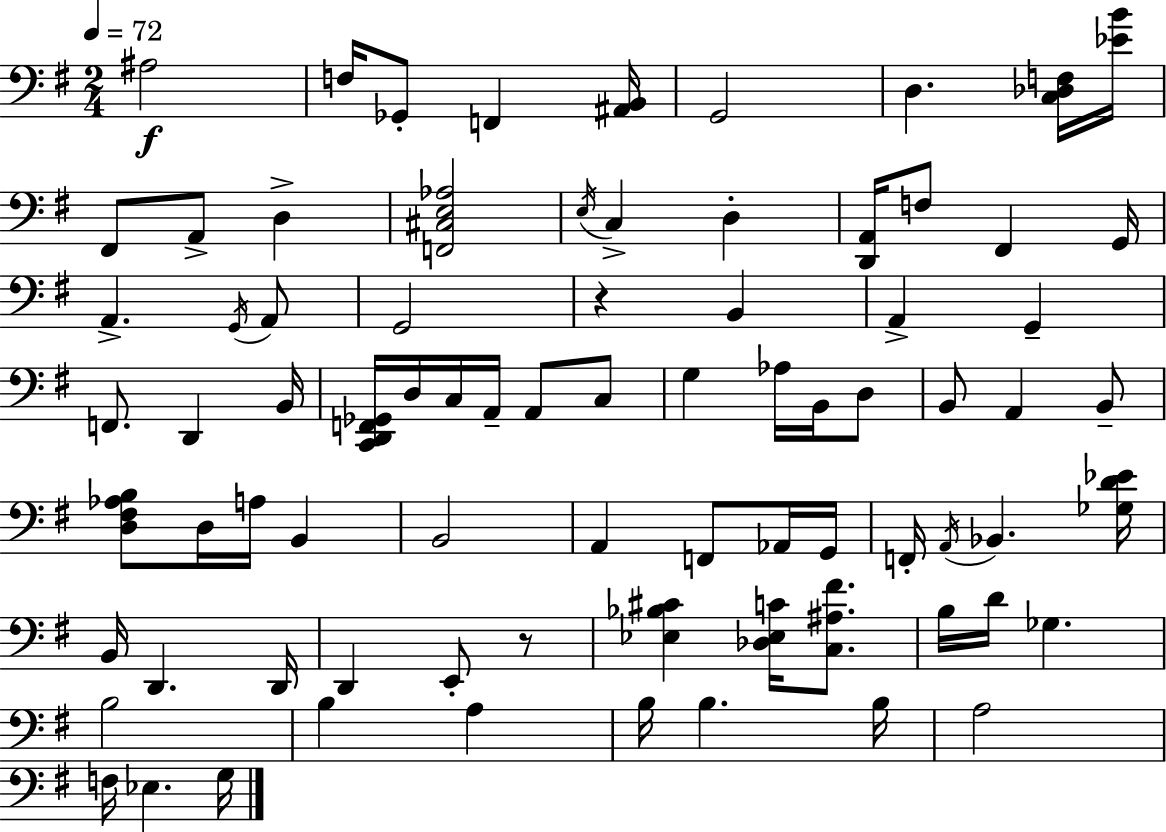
A#3/h F3/s Gb2/e F2/q [A#2,B2]/s G2/h D3/q. [C3,Db3,F3]/s [Eb4,B4]/s F#2/e A2/e D3/q [F2,C#3,E3,Ab3]/h {E3/s} C3/q D3/q [D2,A2]/s F3/e F#2/q G2/s A2/q. {G2/s} A2/e G2/h R/q B2/q A2/q G2/q F2/e. D2/q B2/s [C2,D2,F2,Gb2]/s D3/s C3/s A2/s A2/e C3/e G3/q Ab3/s B2/s D3/e B2/e A2/q B2/e [D3,F#3,Ab3,B3]/e D3/s A3/s B2/q B2/h A2/q F2/e Ab2/s G2/s F2/s {A2/s} Bb2/q. [Gb3,D4,Eb4]/s B2/s D2/q. D2/s D2/q E2/e R/e [Eb3,Bb3,C#4]/q [Db3,Eb3,C4]/s [C3,A#3,F#4]/e. B3/s D4/s Gb3/q. B3/h B3/q A3/q B3/s B3/q. B3/s A3/h F3/s Eb3/q. G3/s